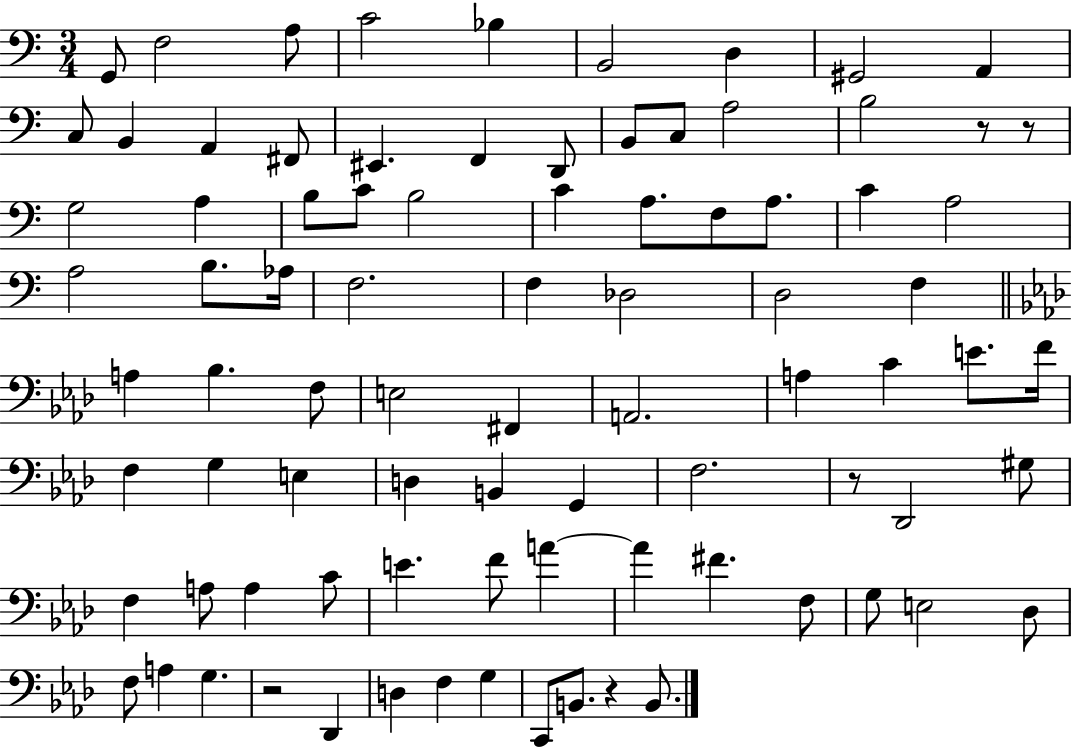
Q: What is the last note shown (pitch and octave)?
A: B2